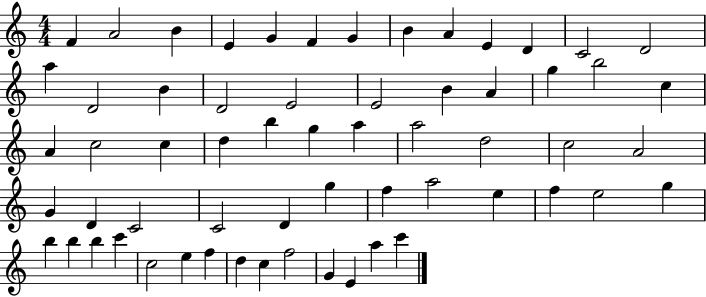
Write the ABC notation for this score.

X:1
T:
M:4/4
L:1/8
K:C
F2 A4 B2 | E2 G2 F2 G2 | B2 A2 E2 D2 | C4 D4 |
a2 D4 B2 | D4 E4 | E4 B2 A2 | g2 b4 c2 |
A2 c4 c2 | d2 b2 g2 a2 | a4 d4 | c4 A4 |
G2 D2 C4 | C4 D2 g2 | f2 a4 e2 | f2 e4 g2 |
b2 b2 b2 c'2 | c4 e2 f2 | d2 c2 f4 | G2 E2 a2 c'2 |]